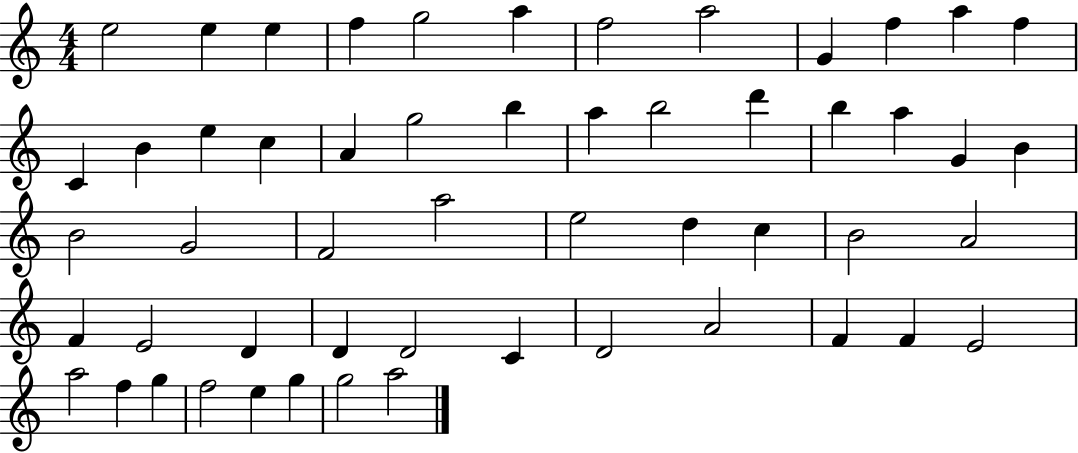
E5/h E5/q E5/q F5/q G5/h A5/q F5/h A5/h G4/q F5/q A5/q F5/q C4/q B4/q E5/q C5/q A4/q G5/h B5/q A5/q B5/h D6/q B5/q A5/q G4/q B4/q B4/h G4/h F4/h A5/h E5/h D5/q C5/q B4/h A4/h F4/q E4/h D4/q D4/q D4/h C4/q D4/h A4/h F4/q F4/q E4/h A5/h F5/q G5/q F5/h E5/q G5/q G5/h A5/h